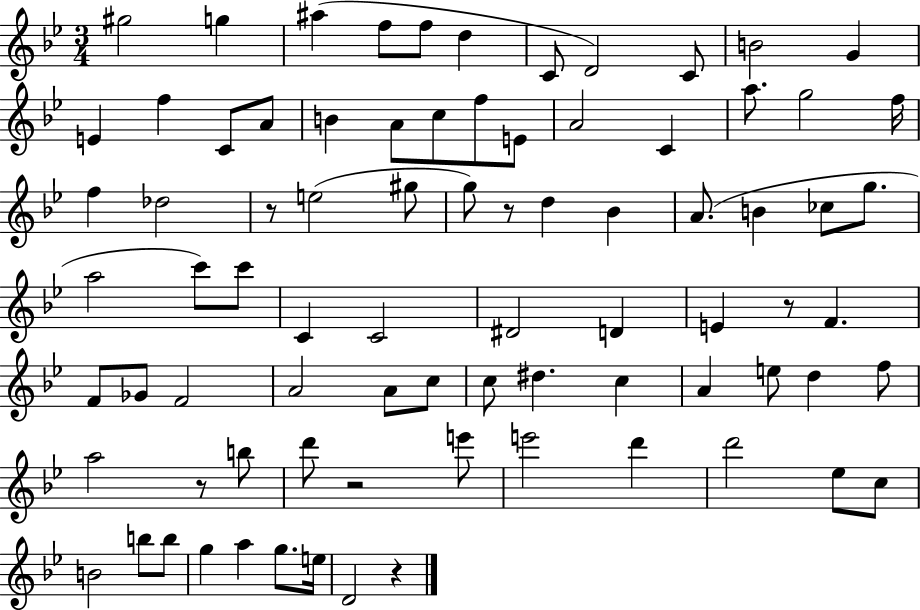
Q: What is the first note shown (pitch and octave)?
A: G#5